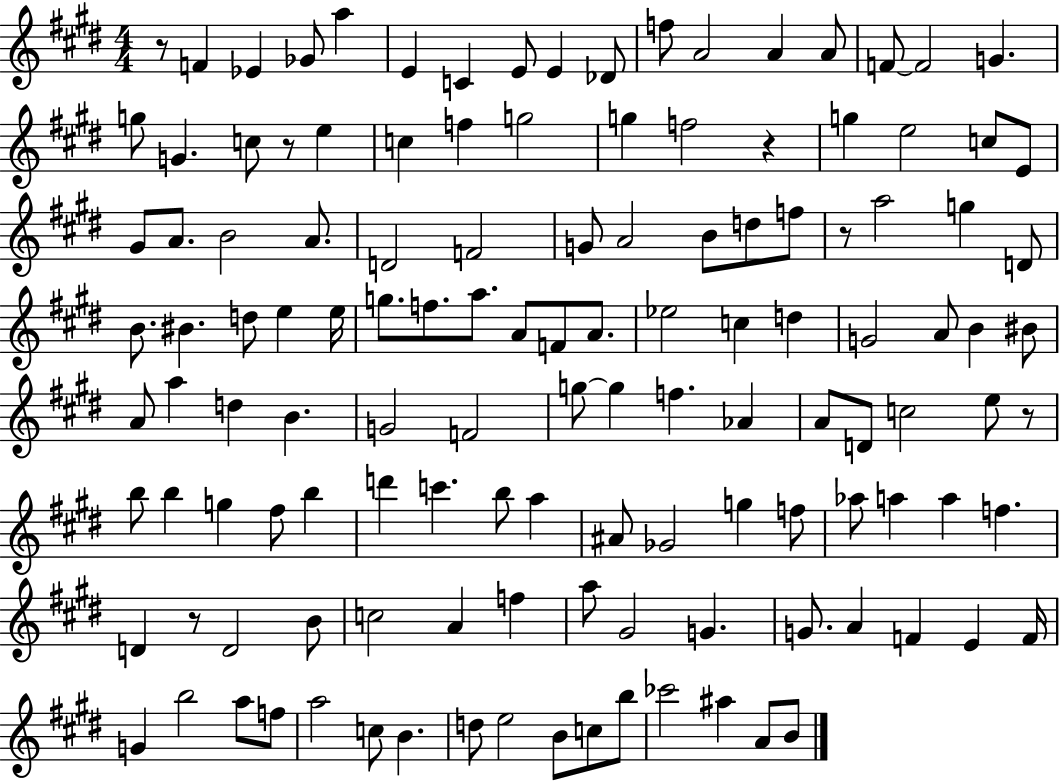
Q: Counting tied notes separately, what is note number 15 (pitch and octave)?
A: F4